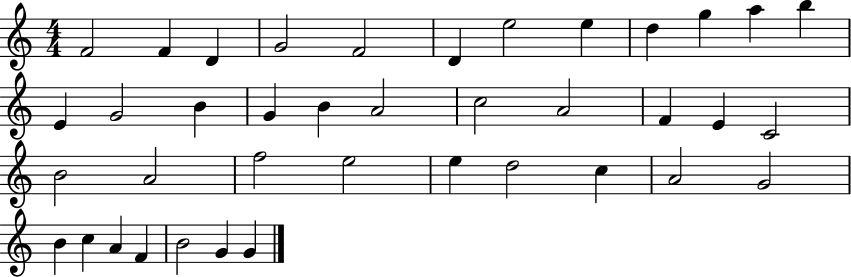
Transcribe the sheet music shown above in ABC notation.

X:1
T:
M:4/4
L:1/8
K:C
F4 F2 D2 | G4 F4 | D2 e4 e2 | d2 g2 a2 b2 |
E2 G4 B2 | G2 B2 A4 | c4 A4 | F2 E2 C4 |
B4 A4 | f4 e4 | e2 d4 c2 | A4 G4 |
B2 c2 A2 F2 | B4 G2 G2 |]